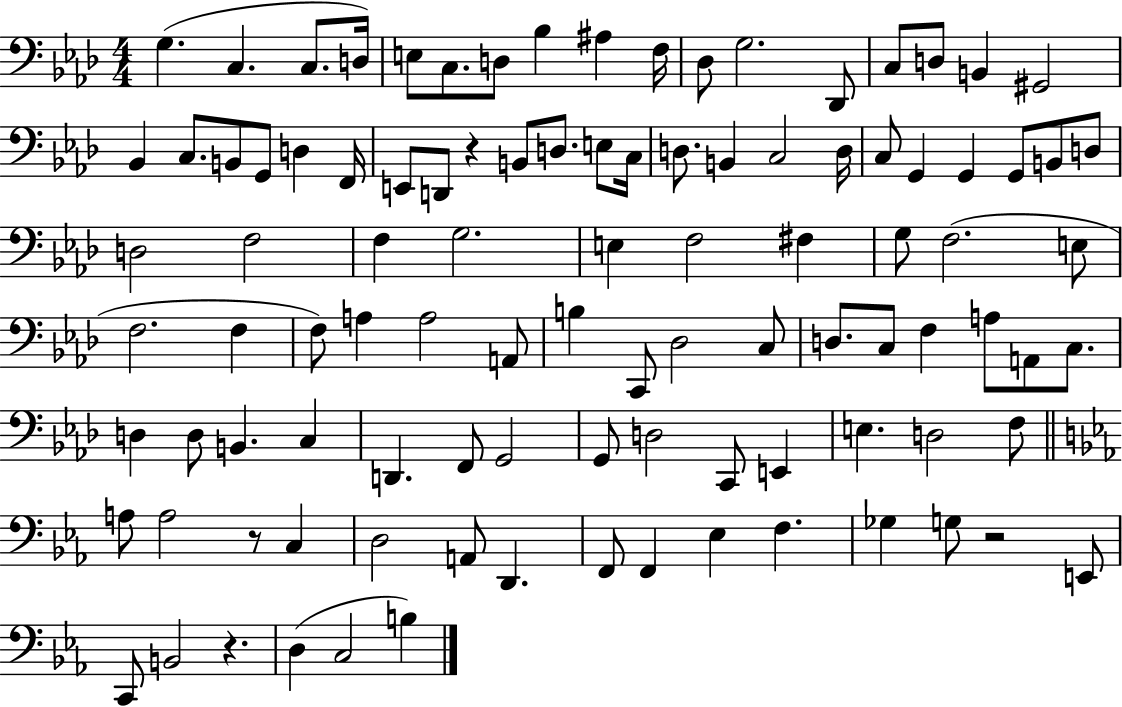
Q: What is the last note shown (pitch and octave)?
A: B3